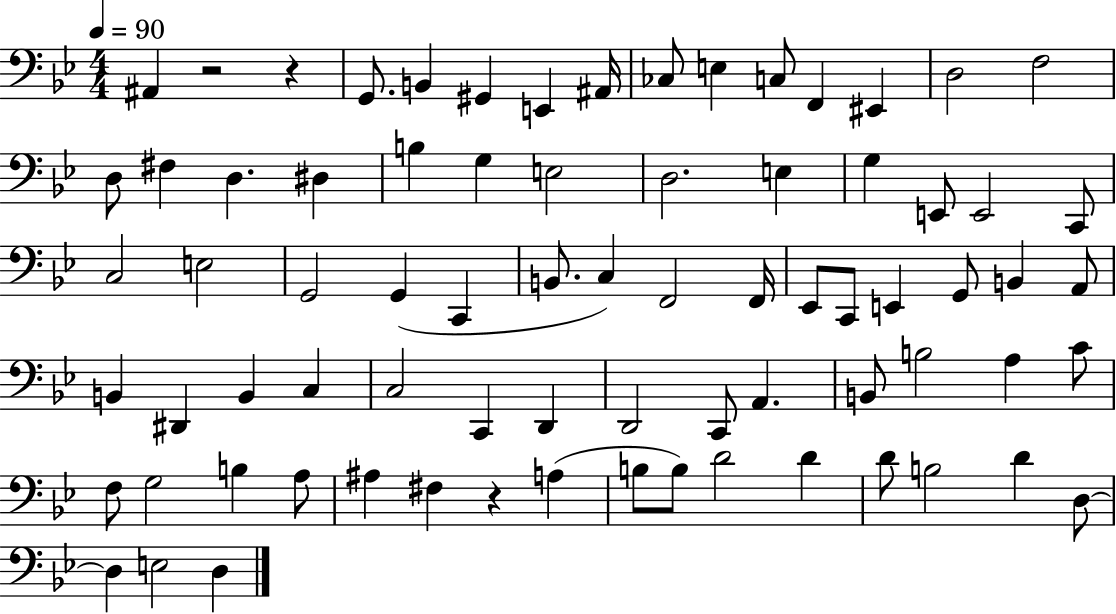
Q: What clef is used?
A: bass